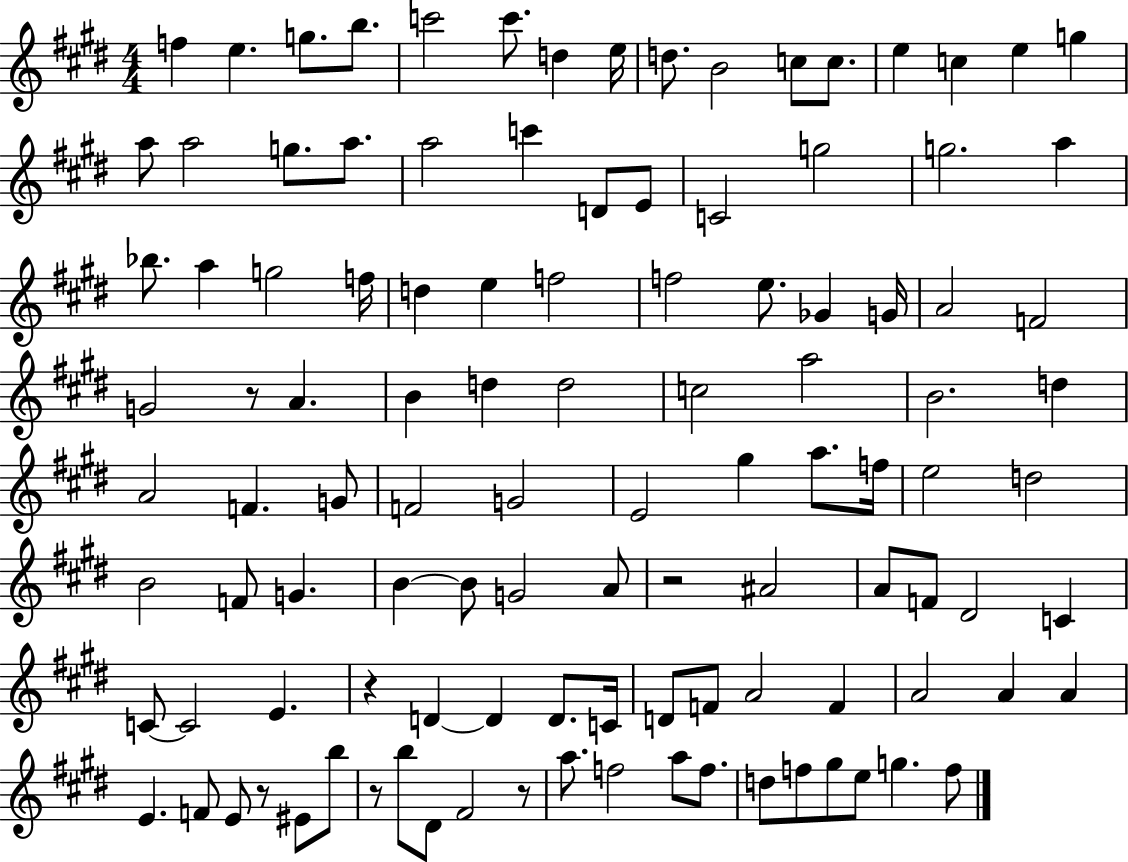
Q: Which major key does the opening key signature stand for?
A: E major